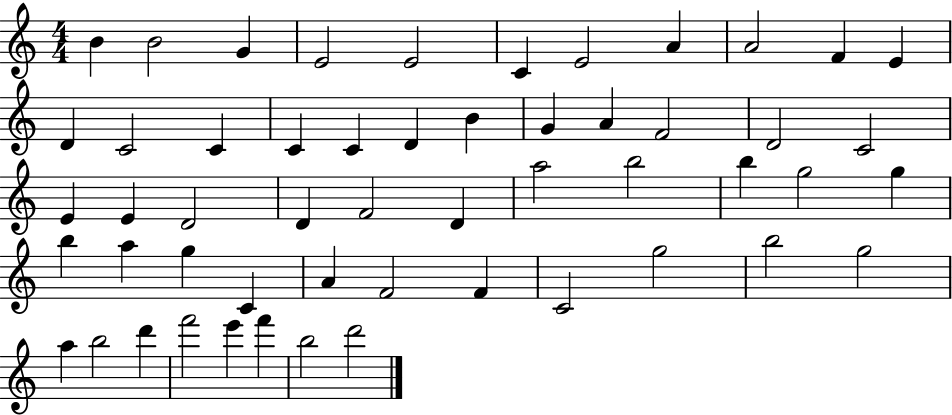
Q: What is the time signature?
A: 4/4